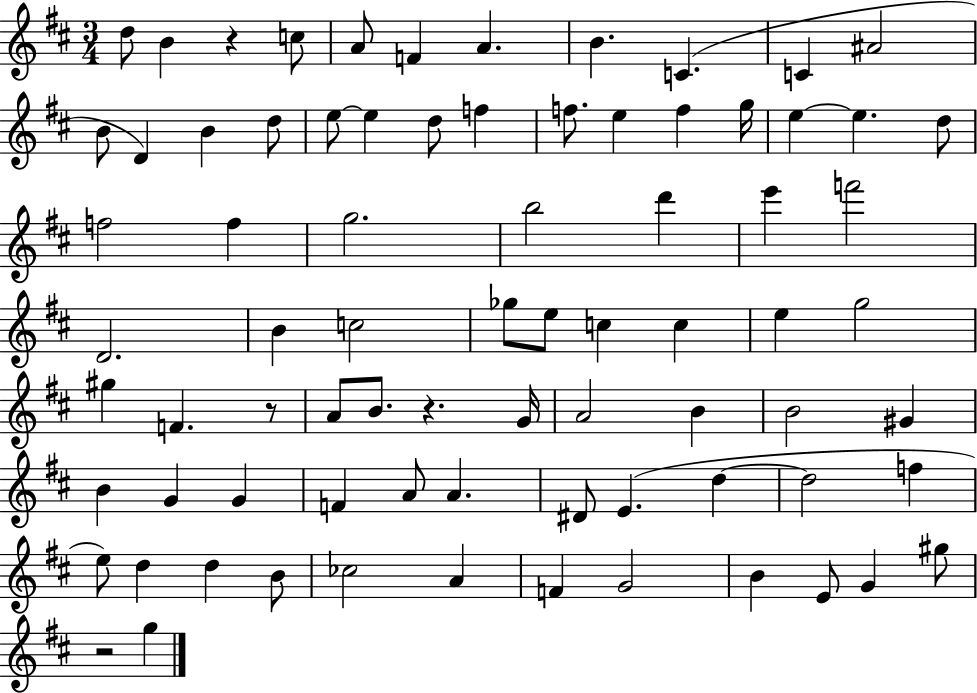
{
  \clef treble
  \numericTimeSignature
  \time 3/4
  \key d \major
  d''8 b'4 r4 c''8 | a'8 f'4 a'4. | b'4. c'4.( | c'4 ais'2 | \break b'8 d'4) b'4 d''8 | e''8~ e''4 d''8 f''4 | f''8. e''4 f''4 g''16 | e''4~ e''4. d''8 | \break f''2 f''4 | g''2. | b''2 d'''4 | e'''4 f'''2 | \break d'2. | b'4 c''2 | ges''8 e''8 c''4 c''4 | e''4 g''2 | \break gis''4 f'4. r8 | a'8 b'8. r4. g'16 | a'2 b'4 | b'2 gis'4 | \break b'4 g'4 g'4 | f'4 a'8 a'4. | dis'8 e'4.( d''4~ | d''2 f''4 | \break e''8) d''4 d''4 b'8 | ces''2 a'4 | f'4 g'2 | b'4 e'8 g'4 gis''8 | \break r2 g''4 | \bar "|."
}